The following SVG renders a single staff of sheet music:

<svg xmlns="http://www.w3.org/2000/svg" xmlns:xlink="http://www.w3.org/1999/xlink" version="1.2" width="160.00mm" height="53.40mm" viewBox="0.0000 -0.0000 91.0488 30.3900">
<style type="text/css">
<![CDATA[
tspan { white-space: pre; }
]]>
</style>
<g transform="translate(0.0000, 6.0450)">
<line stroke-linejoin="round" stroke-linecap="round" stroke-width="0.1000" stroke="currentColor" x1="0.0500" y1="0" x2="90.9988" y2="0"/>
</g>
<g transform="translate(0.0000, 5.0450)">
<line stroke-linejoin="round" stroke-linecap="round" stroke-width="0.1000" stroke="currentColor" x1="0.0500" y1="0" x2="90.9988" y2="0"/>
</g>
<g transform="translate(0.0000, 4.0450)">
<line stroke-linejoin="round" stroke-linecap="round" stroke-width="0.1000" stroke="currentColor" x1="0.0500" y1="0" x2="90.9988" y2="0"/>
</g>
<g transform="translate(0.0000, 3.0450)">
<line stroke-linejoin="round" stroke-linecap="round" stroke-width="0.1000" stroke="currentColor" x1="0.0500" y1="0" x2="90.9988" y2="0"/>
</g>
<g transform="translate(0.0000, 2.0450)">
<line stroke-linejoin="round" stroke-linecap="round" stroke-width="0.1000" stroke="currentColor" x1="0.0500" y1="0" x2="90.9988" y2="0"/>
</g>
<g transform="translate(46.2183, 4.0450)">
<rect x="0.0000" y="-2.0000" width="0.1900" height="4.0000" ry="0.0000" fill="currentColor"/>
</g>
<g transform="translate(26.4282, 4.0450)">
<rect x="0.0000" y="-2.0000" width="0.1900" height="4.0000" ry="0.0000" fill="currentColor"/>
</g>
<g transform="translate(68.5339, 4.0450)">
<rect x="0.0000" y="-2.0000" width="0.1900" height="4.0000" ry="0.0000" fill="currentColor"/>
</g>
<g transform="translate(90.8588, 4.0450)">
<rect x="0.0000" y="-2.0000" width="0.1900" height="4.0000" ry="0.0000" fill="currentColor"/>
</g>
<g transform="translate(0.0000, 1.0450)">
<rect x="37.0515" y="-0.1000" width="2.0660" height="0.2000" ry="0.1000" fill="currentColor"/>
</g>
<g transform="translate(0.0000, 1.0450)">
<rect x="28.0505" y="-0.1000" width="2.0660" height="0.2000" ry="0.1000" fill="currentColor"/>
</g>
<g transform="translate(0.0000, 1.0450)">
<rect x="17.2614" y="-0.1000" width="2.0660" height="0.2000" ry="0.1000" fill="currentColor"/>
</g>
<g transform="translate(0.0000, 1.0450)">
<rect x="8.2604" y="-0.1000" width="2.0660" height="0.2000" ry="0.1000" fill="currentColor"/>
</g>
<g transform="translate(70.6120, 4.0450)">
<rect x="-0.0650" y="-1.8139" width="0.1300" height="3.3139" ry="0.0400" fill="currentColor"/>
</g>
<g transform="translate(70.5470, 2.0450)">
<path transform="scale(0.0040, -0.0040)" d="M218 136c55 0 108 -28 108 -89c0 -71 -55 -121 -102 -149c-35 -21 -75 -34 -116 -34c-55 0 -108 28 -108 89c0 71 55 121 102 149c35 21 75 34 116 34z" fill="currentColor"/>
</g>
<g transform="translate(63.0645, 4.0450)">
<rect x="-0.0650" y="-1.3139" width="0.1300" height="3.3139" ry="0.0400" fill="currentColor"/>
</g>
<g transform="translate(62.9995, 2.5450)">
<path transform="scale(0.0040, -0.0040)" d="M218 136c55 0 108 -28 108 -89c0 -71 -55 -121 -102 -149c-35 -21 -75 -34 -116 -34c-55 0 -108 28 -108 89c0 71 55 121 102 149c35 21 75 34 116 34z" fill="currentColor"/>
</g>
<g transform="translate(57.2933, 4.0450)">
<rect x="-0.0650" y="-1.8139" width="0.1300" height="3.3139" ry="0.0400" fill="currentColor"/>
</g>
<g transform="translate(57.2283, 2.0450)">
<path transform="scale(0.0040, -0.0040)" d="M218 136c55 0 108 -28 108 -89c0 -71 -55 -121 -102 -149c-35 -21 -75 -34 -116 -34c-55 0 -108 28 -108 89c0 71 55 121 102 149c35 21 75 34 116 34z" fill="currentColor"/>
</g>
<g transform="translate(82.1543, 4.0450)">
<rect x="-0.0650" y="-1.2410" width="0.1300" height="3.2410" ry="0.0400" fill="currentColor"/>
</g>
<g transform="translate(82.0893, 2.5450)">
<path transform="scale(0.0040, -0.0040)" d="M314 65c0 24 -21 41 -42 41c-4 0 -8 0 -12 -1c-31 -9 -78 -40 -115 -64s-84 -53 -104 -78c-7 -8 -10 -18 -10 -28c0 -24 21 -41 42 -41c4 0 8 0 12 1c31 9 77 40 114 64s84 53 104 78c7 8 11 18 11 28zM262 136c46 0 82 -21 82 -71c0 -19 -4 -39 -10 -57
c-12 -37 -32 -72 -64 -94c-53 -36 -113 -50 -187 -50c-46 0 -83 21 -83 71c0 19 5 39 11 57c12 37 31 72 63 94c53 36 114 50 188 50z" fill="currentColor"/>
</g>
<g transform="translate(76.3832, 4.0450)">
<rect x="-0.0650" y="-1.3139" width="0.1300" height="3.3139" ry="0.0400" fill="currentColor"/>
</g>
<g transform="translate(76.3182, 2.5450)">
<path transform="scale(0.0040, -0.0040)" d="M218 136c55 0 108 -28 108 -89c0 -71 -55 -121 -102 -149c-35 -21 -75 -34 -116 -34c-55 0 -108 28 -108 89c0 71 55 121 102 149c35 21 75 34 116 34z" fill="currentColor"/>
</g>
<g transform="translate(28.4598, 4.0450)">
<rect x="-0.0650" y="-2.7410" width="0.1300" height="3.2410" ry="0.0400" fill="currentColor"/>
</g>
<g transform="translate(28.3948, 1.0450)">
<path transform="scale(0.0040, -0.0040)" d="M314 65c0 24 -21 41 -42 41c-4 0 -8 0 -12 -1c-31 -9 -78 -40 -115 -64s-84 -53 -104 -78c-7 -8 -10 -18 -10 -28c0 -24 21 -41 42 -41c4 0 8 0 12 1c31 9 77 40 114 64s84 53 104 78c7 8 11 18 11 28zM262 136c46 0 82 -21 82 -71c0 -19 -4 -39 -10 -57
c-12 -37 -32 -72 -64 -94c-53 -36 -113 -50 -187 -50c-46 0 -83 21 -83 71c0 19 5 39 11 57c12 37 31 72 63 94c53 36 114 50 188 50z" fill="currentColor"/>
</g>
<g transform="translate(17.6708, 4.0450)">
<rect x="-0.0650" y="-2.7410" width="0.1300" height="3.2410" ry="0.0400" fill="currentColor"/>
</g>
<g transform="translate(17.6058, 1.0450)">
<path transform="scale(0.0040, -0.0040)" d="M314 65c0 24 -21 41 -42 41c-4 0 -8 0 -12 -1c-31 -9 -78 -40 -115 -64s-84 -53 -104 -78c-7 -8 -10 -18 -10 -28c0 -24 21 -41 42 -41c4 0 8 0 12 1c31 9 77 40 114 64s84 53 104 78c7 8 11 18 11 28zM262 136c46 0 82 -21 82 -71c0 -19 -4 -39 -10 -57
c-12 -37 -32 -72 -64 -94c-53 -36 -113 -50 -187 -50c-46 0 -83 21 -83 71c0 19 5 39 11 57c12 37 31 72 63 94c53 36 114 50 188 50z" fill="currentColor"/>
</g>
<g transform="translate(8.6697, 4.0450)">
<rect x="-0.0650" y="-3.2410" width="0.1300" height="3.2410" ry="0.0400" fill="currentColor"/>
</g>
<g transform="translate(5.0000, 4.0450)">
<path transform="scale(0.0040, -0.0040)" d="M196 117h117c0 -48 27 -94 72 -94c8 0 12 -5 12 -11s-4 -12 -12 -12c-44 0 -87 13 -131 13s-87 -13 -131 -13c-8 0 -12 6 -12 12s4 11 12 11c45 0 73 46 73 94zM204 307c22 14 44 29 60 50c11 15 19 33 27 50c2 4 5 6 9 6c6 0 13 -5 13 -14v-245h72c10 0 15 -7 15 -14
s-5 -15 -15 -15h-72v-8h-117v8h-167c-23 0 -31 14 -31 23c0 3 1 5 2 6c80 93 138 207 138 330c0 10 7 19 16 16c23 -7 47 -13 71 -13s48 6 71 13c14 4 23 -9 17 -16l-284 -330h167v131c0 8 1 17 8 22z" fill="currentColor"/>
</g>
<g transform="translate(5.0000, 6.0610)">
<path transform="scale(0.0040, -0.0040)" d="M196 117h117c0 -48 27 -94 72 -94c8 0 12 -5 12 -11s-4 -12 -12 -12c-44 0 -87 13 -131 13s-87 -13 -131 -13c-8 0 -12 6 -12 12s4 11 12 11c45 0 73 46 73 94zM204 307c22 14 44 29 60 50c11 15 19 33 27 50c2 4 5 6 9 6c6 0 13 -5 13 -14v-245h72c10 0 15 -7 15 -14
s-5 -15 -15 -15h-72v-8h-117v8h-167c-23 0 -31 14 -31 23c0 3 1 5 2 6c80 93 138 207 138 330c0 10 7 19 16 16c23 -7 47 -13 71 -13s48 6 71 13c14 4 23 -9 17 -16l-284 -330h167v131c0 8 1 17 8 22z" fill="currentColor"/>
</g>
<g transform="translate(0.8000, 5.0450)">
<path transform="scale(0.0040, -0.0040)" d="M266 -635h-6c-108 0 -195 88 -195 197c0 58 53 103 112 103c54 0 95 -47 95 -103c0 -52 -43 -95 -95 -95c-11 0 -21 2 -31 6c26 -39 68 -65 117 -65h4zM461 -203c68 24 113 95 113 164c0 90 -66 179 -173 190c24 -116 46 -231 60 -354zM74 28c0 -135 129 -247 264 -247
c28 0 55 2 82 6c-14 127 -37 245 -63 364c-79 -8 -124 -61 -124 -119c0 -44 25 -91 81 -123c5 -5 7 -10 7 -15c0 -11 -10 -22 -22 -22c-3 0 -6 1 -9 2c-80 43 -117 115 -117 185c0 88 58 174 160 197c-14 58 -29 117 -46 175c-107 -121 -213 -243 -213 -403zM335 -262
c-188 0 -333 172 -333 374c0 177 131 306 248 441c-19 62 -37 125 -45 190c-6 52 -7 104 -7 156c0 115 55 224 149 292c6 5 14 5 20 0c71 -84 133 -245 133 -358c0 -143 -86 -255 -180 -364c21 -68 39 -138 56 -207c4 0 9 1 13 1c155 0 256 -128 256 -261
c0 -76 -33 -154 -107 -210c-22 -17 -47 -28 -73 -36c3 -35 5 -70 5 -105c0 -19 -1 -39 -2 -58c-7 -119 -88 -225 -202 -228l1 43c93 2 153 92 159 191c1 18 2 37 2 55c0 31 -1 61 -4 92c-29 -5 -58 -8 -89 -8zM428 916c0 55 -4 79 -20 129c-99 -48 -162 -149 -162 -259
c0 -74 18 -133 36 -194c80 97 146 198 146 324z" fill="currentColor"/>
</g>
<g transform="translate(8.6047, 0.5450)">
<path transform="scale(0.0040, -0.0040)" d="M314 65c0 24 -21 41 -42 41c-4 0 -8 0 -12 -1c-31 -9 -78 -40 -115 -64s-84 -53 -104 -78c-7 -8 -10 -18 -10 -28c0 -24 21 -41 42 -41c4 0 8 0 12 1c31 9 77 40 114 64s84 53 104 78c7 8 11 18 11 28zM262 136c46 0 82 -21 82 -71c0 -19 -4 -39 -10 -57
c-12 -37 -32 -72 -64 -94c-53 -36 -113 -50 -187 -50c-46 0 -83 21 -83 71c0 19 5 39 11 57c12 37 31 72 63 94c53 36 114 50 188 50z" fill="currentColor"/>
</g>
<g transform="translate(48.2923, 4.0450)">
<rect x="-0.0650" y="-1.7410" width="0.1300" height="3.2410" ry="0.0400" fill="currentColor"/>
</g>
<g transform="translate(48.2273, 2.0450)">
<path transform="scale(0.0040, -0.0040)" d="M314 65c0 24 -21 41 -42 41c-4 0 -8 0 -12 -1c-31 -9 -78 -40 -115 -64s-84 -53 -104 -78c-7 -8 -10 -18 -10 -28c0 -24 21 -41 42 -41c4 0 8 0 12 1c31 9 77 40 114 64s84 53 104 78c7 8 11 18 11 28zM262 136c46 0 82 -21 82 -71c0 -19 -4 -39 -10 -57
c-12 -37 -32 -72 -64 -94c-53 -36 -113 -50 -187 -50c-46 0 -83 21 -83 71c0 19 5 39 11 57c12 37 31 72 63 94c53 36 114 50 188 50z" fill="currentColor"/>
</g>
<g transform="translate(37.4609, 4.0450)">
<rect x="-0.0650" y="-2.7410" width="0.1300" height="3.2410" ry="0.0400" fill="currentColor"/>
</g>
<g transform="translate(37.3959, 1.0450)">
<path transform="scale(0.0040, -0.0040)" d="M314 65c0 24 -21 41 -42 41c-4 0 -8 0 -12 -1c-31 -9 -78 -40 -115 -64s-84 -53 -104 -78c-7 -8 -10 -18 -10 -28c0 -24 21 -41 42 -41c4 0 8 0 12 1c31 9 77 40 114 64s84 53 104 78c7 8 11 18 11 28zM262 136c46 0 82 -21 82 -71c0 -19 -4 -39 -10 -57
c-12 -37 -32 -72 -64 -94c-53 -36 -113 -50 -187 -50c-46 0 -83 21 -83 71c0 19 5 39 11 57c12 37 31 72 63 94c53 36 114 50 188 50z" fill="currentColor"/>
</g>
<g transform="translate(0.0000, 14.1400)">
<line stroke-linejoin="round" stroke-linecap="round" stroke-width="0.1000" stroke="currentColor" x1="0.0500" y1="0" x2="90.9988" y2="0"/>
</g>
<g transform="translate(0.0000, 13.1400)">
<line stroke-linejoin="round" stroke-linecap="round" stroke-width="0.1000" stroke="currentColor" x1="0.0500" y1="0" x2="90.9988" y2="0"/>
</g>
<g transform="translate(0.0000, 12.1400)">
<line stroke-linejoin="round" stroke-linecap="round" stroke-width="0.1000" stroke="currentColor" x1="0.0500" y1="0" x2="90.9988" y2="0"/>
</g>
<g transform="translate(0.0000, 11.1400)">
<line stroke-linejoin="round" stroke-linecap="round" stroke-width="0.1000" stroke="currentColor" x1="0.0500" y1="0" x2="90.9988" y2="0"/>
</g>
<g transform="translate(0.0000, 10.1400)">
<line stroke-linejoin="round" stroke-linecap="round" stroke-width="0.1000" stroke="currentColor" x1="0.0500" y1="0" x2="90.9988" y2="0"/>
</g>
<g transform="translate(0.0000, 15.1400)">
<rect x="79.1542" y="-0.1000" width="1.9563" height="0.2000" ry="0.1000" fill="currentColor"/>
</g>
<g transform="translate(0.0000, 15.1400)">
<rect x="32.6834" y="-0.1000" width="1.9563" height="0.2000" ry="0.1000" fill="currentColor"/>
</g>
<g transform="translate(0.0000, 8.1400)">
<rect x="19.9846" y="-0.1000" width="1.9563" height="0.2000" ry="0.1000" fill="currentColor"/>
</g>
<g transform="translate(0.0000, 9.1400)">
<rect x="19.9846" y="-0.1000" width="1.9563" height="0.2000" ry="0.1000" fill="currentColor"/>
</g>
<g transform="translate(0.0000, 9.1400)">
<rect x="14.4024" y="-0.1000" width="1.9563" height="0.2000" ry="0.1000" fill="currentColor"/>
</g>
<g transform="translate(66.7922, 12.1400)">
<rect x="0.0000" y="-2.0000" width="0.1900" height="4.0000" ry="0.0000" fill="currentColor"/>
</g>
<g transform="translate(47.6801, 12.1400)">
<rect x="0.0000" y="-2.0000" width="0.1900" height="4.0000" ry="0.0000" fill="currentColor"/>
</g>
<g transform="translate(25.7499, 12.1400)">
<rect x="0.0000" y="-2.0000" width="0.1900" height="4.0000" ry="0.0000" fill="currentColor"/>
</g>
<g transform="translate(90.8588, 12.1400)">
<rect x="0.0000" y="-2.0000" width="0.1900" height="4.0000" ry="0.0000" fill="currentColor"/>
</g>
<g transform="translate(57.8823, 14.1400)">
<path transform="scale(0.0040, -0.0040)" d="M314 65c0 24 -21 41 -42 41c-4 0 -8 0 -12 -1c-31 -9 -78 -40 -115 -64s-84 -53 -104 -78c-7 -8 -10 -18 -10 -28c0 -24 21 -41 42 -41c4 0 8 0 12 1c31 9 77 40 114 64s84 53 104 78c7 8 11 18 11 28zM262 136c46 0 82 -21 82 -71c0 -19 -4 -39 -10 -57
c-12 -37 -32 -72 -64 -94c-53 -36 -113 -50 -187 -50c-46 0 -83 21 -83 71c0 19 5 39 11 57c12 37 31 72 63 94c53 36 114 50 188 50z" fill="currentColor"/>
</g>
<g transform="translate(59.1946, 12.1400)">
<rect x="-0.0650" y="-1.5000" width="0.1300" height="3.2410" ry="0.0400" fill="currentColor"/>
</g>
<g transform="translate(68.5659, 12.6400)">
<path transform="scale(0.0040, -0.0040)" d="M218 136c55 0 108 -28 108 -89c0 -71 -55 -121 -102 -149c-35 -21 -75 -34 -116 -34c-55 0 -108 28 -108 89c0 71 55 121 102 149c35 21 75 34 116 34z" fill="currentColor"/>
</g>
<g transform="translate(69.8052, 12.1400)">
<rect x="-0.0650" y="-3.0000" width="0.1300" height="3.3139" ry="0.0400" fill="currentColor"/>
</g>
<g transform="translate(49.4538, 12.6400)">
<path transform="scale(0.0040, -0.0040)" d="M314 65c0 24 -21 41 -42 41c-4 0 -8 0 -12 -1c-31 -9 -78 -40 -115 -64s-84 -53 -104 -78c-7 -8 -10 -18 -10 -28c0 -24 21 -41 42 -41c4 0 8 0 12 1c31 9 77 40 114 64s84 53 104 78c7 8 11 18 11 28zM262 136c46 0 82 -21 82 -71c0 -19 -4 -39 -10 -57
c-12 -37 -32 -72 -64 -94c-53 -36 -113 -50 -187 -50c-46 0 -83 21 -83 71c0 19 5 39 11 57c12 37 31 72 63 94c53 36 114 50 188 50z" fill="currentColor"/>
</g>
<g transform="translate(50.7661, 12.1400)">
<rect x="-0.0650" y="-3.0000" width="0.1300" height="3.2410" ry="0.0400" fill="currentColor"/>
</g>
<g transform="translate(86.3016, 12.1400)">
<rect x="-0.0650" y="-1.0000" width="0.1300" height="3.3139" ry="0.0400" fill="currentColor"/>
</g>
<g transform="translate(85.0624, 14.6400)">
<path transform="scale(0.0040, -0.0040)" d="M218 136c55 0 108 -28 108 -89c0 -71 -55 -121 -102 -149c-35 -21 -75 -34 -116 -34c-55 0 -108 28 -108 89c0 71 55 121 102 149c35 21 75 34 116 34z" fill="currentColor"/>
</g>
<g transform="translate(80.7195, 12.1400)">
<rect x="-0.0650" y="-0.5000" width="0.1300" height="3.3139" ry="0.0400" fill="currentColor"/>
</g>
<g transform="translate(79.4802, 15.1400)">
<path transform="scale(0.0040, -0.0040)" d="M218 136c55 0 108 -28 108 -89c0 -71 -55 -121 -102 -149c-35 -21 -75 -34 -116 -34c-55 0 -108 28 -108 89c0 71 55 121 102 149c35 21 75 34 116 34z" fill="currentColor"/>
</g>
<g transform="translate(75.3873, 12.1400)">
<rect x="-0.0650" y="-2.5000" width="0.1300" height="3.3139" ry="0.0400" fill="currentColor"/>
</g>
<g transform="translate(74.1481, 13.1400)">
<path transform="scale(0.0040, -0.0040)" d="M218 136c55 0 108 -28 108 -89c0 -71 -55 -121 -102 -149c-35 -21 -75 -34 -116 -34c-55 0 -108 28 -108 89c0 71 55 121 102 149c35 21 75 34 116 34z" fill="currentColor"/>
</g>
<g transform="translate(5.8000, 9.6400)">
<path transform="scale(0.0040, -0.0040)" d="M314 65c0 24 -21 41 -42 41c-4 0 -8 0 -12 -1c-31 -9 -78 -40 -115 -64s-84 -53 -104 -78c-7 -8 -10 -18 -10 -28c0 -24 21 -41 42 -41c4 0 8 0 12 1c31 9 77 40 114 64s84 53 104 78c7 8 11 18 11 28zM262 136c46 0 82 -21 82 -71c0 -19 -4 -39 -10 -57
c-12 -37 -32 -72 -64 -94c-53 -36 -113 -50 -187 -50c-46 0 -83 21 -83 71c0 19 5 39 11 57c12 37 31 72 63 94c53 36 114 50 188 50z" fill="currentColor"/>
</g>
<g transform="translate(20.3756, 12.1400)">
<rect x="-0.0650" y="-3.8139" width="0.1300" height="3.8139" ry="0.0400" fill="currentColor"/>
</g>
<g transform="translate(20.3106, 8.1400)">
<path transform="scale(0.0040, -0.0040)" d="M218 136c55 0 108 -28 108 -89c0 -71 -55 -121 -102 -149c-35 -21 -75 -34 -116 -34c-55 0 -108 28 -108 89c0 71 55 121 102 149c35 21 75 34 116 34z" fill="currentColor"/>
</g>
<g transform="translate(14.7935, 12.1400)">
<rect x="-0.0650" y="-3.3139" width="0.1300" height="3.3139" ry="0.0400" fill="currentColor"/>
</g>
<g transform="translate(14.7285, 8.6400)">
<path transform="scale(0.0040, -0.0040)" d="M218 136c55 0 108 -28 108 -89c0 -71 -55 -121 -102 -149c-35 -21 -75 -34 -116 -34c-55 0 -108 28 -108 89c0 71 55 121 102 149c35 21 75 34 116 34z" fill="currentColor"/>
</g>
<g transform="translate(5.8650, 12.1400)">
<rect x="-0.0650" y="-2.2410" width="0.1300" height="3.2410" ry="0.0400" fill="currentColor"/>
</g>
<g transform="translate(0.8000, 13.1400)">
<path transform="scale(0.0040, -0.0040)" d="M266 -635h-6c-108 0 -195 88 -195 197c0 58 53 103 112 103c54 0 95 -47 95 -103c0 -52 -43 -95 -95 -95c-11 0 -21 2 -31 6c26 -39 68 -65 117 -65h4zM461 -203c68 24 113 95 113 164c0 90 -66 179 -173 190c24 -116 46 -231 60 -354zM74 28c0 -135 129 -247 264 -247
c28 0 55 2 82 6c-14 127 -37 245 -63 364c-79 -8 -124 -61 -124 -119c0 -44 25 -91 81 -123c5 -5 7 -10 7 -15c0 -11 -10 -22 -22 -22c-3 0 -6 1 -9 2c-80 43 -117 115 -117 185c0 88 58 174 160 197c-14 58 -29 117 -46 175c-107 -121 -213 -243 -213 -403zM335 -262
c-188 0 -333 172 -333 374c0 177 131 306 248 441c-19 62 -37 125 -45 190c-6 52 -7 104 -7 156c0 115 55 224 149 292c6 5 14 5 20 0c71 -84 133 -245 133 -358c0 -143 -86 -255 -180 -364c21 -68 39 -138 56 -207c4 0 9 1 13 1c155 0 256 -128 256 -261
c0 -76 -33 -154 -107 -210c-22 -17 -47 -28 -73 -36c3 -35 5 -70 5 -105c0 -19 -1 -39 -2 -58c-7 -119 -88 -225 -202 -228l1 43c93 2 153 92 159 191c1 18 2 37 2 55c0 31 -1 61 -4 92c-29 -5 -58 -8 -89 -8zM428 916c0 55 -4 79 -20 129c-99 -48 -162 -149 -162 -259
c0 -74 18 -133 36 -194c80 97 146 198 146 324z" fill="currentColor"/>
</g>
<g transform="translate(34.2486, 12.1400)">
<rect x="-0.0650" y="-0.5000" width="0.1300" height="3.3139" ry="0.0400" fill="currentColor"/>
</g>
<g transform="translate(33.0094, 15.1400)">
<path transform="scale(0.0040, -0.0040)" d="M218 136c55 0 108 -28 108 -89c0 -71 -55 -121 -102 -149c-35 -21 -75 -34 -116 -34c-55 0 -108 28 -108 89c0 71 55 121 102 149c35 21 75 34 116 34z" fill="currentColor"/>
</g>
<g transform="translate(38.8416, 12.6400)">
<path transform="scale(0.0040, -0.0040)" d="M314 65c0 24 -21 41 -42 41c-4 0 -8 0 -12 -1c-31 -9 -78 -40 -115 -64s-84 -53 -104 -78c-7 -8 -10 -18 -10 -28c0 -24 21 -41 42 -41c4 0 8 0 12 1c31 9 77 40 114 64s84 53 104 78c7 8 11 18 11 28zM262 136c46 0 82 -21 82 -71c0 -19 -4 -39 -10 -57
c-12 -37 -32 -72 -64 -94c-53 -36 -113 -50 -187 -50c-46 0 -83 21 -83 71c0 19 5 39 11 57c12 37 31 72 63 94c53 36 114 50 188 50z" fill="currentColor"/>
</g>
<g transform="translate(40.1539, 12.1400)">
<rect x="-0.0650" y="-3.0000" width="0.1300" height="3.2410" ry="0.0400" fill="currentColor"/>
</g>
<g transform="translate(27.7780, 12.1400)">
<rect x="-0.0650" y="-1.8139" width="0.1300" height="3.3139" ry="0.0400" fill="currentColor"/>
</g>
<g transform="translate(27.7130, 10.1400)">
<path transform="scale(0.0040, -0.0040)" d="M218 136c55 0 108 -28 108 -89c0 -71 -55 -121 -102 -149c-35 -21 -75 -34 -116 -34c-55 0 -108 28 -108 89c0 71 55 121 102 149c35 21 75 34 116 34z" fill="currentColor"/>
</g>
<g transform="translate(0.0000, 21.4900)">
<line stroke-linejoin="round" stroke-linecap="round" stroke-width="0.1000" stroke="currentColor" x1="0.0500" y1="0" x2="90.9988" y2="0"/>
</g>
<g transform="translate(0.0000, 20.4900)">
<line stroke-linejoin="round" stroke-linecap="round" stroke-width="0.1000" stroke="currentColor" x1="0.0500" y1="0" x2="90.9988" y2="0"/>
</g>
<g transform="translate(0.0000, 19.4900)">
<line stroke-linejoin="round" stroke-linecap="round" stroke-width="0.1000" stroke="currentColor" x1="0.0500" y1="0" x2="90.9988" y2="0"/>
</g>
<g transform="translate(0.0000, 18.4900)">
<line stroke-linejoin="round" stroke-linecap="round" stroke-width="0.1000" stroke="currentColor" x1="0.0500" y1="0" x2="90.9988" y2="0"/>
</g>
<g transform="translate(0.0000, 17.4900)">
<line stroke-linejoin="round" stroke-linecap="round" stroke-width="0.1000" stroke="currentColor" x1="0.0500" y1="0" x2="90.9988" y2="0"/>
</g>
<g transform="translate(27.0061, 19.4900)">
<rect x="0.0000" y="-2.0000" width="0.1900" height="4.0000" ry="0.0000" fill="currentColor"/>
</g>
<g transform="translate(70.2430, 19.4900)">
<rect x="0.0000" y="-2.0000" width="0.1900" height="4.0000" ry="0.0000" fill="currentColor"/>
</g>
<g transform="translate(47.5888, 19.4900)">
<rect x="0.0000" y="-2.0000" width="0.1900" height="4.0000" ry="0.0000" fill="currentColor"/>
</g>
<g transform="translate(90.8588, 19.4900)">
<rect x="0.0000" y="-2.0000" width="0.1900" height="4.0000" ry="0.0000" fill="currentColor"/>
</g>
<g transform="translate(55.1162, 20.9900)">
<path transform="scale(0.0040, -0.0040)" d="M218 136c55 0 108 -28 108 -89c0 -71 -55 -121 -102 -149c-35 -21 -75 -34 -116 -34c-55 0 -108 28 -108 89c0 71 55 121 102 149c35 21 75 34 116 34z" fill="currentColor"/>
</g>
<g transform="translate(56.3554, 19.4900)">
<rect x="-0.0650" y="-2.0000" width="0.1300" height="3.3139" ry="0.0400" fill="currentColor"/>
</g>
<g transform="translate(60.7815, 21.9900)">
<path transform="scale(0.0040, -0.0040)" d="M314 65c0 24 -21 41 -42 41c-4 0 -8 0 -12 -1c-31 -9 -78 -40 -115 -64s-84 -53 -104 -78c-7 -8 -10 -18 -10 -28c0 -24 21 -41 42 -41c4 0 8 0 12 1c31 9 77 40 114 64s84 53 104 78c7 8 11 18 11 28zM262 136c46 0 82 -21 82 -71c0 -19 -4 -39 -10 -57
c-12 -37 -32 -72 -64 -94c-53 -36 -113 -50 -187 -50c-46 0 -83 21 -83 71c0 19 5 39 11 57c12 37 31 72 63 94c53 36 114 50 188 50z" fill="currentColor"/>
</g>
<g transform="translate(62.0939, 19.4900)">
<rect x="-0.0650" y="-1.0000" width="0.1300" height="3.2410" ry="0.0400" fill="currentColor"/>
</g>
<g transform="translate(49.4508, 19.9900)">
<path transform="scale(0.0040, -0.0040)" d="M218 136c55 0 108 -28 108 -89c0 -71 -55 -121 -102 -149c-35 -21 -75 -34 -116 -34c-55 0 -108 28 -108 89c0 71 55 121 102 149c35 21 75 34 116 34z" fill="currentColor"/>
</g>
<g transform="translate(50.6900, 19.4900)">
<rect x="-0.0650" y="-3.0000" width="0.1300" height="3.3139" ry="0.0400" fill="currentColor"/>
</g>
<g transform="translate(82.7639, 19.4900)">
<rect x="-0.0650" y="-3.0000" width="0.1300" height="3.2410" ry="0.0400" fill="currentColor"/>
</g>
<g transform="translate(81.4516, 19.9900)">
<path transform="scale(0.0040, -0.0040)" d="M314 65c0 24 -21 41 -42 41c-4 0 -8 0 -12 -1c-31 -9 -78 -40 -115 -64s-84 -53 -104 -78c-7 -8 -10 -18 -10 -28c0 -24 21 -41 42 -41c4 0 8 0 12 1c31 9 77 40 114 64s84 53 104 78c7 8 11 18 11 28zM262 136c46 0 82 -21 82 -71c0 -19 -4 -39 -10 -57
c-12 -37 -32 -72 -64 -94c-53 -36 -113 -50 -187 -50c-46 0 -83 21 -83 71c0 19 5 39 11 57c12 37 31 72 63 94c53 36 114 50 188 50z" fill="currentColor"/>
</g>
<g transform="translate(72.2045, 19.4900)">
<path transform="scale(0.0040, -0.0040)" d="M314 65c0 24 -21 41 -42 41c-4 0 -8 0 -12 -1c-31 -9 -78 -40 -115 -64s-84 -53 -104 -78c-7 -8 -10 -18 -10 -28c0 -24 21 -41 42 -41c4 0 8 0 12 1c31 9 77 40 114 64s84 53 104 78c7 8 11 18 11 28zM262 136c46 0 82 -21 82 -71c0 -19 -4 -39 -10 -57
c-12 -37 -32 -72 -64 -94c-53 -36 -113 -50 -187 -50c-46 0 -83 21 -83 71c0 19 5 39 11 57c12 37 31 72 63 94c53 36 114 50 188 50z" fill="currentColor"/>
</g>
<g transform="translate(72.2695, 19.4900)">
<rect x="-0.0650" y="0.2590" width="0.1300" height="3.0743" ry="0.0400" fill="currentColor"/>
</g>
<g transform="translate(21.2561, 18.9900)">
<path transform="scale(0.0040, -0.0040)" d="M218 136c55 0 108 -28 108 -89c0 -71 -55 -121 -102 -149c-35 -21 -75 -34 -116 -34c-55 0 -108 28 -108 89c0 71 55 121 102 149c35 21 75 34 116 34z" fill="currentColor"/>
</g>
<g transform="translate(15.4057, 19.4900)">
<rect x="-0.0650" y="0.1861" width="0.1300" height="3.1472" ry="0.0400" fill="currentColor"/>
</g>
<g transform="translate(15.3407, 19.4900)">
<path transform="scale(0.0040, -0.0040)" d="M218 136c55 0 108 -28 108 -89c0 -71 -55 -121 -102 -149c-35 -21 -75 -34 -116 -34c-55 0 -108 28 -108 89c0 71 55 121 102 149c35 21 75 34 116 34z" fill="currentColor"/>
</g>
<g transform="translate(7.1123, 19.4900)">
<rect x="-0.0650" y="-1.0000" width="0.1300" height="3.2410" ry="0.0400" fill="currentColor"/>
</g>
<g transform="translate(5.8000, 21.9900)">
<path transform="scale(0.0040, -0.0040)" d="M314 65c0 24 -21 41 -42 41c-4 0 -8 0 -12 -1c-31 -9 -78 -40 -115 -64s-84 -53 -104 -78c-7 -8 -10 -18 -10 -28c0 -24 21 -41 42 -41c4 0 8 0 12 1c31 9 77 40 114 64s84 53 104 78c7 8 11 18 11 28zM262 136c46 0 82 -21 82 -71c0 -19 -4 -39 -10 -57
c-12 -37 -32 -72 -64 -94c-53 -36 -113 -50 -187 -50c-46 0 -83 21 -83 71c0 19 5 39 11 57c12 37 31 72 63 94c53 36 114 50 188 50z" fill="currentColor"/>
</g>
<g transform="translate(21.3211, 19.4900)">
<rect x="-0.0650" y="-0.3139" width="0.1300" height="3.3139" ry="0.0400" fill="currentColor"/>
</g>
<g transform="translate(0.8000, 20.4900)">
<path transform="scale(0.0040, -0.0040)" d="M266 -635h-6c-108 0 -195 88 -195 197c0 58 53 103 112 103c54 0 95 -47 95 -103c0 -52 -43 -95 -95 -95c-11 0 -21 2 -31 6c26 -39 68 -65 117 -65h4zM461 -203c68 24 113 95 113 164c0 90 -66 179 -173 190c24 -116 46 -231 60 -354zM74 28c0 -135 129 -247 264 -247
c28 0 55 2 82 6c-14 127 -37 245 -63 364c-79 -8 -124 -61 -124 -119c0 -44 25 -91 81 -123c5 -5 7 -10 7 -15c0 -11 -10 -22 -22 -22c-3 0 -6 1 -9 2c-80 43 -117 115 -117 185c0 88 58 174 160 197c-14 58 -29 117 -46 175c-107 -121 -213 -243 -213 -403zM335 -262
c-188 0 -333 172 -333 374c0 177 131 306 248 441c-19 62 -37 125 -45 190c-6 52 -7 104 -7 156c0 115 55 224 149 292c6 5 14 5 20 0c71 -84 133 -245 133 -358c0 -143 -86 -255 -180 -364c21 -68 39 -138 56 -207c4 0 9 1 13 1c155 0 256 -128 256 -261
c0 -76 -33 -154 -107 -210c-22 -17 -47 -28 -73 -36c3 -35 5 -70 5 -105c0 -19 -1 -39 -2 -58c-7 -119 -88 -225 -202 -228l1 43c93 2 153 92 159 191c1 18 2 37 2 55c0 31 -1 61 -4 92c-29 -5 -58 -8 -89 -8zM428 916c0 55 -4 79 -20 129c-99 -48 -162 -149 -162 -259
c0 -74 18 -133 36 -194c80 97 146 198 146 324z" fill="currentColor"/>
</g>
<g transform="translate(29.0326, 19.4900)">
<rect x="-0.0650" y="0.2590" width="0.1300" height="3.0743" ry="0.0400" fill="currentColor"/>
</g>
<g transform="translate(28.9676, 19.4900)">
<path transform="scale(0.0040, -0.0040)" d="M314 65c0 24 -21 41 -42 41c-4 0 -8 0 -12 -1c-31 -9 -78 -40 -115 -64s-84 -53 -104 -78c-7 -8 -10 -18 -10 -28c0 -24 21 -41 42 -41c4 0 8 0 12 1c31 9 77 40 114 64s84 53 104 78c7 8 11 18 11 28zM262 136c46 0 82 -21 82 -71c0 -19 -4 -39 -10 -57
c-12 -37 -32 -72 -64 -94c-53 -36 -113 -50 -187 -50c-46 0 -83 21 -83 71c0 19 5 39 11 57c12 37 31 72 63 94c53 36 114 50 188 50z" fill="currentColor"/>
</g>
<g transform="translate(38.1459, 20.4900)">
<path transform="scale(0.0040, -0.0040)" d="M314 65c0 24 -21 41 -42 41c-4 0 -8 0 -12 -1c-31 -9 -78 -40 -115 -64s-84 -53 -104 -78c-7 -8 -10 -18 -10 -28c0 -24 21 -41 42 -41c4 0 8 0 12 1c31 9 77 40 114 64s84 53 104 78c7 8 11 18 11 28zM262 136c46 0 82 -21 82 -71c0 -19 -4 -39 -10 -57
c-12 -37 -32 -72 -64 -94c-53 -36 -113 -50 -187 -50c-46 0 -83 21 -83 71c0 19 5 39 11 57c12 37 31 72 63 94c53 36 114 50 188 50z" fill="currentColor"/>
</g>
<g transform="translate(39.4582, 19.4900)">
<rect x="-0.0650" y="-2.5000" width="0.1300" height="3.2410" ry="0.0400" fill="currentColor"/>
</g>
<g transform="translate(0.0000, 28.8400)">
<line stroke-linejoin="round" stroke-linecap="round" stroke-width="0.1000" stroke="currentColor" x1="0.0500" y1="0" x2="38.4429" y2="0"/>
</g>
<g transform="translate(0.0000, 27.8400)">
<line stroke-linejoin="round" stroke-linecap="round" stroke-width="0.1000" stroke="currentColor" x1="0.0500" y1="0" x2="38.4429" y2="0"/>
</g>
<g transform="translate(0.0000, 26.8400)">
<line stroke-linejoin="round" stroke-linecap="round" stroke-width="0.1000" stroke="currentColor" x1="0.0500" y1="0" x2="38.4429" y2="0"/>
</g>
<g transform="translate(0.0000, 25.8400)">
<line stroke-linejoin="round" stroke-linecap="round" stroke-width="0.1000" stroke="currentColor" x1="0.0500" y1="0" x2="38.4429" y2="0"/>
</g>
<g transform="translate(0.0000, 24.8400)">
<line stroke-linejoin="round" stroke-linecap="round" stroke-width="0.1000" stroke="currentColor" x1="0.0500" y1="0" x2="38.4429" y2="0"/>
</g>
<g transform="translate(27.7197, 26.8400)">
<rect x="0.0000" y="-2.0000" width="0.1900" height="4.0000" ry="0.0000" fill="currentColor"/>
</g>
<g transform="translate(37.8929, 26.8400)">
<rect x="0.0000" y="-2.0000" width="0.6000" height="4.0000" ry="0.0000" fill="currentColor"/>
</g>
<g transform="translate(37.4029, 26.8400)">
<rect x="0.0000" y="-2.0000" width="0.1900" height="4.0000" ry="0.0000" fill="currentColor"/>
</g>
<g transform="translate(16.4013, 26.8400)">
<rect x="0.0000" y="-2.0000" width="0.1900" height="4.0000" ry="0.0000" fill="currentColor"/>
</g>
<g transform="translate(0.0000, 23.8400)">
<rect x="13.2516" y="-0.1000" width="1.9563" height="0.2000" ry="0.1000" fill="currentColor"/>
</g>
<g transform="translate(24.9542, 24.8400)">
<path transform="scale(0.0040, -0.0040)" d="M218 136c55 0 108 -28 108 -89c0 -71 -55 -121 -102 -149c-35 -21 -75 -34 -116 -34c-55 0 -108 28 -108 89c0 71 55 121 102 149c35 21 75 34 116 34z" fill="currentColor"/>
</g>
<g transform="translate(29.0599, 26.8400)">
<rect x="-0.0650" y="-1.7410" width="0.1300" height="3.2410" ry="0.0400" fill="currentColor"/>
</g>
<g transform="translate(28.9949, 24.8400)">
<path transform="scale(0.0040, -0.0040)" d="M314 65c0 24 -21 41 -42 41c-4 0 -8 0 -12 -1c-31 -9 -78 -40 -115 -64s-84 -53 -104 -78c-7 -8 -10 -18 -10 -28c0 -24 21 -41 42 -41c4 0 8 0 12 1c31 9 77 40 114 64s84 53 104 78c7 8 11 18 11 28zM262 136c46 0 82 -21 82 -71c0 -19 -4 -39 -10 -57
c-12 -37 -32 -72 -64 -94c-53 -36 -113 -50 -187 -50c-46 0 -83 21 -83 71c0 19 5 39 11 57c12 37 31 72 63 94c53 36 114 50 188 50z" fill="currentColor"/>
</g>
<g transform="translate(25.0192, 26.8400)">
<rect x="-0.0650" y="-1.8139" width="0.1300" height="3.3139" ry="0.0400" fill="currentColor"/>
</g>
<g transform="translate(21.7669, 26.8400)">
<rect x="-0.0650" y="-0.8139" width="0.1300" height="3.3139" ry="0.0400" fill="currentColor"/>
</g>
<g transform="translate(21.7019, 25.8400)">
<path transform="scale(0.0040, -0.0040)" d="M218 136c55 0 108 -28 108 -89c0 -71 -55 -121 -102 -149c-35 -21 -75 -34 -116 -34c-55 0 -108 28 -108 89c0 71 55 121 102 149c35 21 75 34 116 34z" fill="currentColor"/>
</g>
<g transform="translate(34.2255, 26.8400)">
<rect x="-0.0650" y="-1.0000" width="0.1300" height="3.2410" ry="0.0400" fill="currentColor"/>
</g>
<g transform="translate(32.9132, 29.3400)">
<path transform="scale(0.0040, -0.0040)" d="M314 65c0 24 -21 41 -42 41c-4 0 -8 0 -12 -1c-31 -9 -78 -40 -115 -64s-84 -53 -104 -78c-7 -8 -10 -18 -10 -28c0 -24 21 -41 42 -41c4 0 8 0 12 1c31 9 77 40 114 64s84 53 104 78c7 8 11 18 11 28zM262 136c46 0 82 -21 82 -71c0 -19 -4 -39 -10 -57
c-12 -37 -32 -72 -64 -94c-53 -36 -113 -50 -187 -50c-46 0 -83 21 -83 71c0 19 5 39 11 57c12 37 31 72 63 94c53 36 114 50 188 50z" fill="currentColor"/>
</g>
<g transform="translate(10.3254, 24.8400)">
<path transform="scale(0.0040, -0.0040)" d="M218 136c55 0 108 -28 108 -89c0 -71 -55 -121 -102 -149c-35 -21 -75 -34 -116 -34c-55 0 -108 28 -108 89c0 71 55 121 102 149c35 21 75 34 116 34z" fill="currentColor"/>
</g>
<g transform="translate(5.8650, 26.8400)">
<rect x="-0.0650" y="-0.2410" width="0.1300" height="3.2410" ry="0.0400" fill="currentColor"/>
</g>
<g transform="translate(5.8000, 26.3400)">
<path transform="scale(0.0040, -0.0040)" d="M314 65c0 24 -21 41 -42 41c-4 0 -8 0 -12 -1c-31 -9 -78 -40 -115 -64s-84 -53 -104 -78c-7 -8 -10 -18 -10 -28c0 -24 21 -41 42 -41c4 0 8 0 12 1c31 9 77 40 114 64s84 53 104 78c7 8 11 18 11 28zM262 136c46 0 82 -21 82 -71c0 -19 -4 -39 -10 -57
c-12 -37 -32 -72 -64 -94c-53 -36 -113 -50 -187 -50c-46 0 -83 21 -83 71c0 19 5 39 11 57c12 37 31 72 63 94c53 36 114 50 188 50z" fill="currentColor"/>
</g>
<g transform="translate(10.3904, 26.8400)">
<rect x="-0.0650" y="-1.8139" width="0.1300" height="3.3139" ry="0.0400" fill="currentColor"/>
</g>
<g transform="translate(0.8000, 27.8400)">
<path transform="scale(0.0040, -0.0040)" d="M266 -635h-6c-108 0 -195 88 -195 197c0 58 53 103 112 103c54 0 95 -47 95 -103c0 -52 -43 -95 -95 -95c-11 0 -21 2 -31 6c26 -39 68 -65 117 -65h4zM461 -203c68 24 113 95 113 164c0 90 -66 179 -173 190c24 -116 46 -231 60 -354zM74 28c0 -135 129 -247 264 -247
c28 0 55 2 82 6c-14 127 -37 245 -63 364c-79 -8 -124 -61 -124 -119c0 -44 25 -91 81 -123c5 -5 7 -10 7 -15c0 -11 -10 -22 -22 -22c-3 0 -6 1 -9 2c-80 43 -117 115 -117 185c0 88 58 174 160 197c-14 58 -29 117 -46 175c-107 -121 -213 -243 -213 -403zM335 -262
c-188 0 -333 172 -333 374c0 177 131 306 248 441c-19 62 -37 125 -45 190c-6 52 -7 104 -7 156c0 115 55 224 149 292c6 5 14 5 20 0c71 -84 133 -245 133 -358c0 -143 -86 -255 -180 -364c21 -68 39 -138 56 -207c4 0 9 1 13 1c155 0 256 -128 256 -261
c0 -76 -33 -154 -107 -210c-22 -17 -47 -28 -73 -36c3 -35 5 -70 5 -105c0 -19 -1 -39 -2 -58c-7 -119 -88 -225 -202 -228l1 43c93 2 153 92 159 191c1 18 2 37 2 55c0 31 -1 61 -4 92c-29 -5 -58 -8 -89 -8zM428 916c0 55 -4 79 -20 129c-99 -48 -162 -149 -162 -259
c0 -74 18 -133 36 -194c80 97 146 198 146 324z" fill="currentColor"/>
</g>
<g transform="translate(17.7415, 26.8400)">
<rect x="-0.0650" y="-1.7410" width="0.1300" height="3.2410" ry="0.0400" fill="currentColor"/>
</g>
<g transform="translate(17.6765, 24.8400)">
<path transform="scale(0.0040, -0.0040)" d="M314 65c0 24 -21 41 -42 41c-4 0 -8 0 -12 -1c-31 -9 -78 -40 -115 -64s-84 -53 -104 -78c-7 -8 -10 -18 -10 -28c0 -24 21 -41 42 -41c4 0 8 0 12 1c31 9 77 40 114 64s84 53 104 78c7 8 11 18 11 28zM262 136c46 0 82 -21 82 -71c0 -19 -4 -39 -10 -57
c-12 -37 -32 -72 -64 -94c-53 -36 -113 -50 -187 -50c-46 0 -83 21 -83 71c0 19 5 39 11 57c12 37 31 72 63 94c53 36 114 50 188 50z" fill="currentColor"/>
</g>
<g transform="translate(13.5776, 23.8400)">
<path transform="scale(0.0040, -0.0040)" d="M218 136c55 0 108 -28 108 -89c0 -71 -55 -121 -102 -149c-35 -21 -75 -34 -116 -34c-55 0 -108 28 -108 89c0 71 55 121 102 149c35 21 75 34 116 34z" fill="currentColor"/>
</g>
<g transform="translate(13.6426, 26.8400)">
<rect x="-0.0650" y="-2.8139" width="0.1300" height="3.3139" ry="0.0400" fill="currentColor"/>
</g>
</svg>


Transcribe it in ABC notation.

X:1
T:
M:4/4
L:1/8
K:C
b4 a4 | a4 a4 | f4 f2 e2 | f2 e2 e4 |
g4 b2 c'2 | f2 C2 A4 | A4 E4 | A2 G2 C2 D2 |
D4 B2 c2 | B4 G4 | A2 F2 D4 | B4 A4 |
c4 f2 a2 | f4 d2 f2 | f4 D4 |]